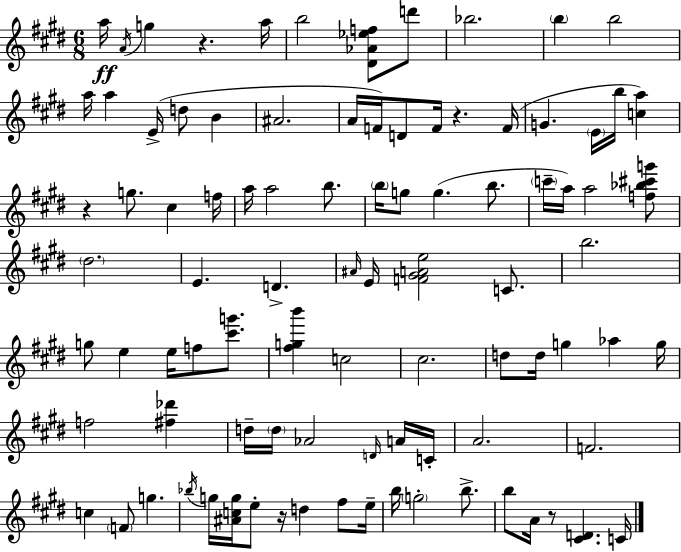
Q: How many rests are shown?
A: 5